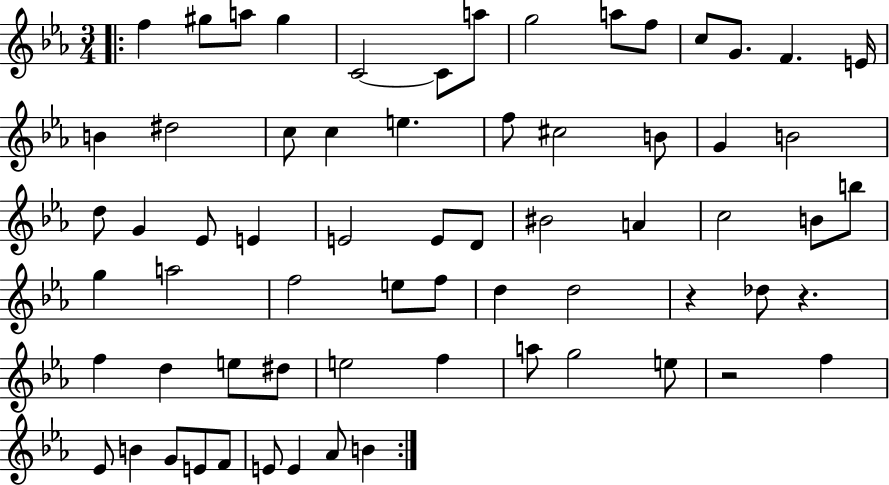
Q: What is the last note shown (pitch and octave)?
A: B4